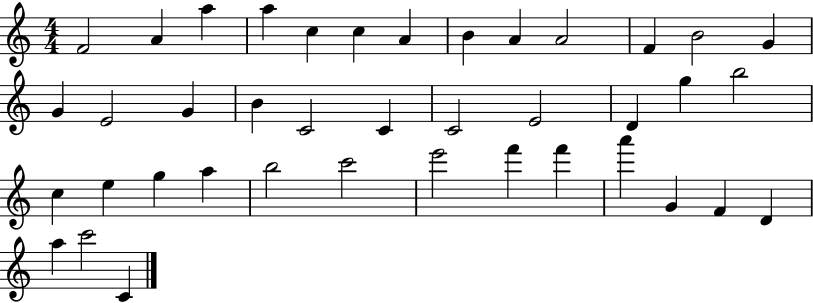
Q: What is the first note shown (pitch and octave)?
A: F4